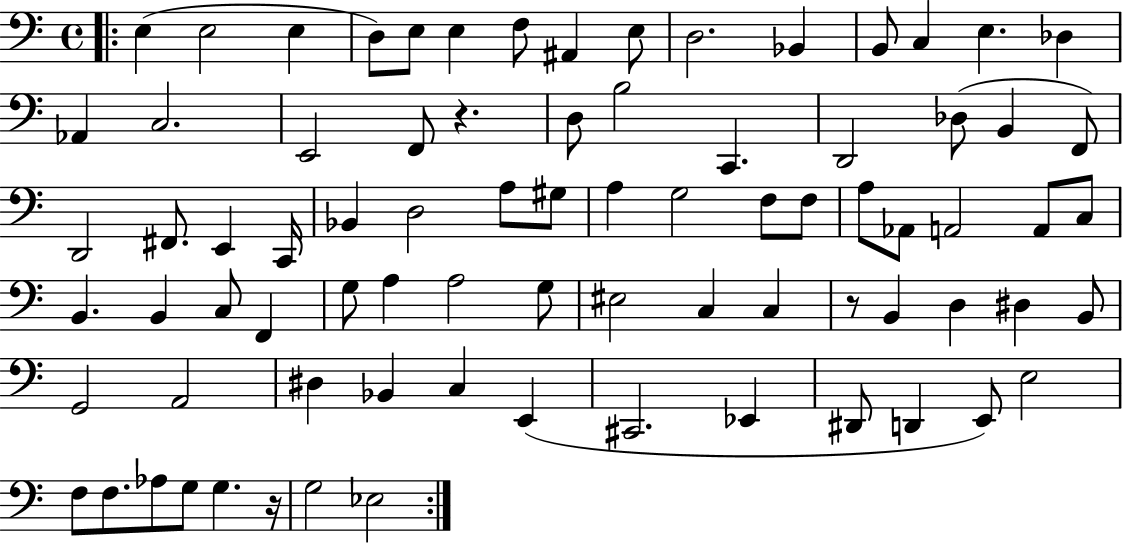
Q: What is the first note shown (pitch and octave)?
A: E3